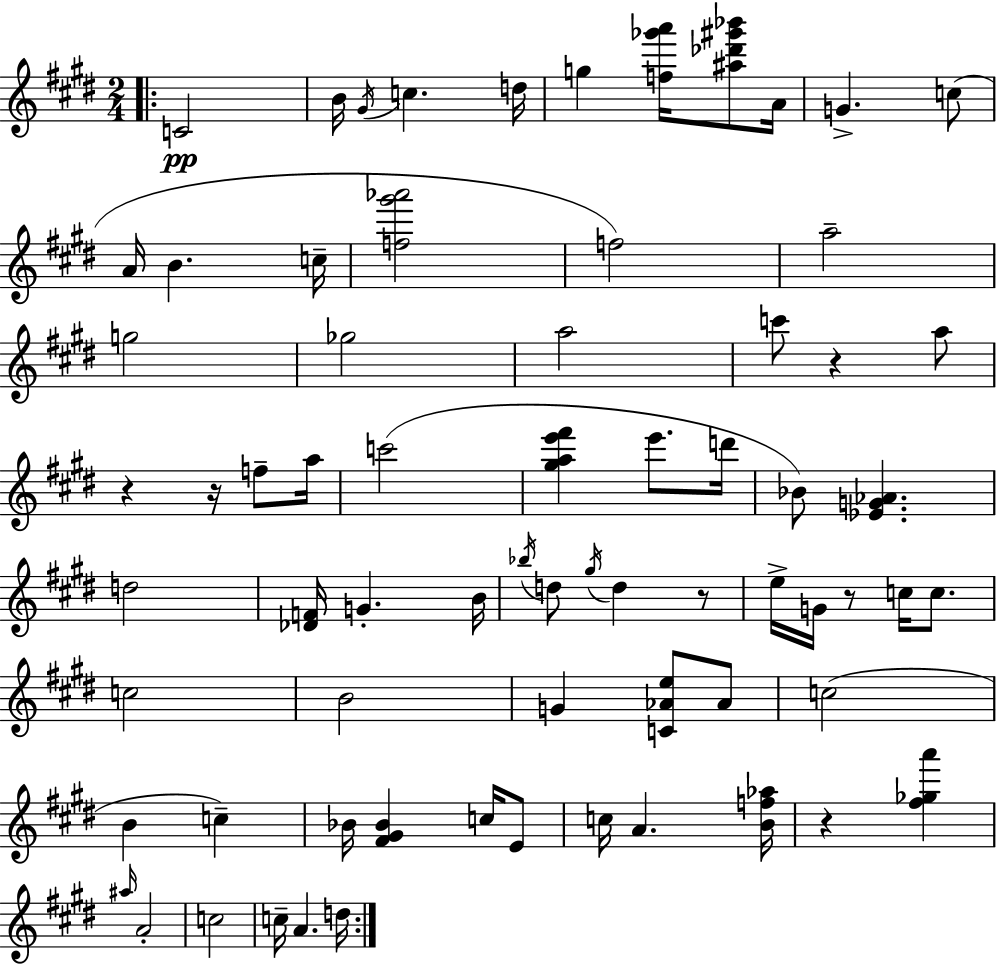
C4/h B4/s {G#4/s} C5/q. D5/s G5/q [F5,Gb6,A6]/s [A#5,Db6,G#6,Bb6]/e A4/s G4/q. C5/e A4/s B4/q. C5/s [F5,G#6,Ab6]/h F5/h A5/h G5/h Gb5/h A5/h C6/e R/q A5/e R/q R/s F5/e A5/s C6/h [G#5,A5,E6,F#6]/q E6/e. D6/s Bb4/e [Eb4,G4,Ab4]/q. D5/h [Db4,F4]/s G4/q. B4/s {Bb5/s} D5/e {G#5/s} D5/q R/e E5/s G4/s R/e C5/s C5/e. C5/h B4/h G4/q [C4,Ab4,E5]/e Ab4/e C5/h B4/q C5/q Bb4/s [F#4,G#4,Bb4]/q C5/s E4/e C5/s A4/q. [B4,F5,Ab5]/s R/q [F#5,Gb5,A6]/q {A#5/s} A4/h C5/h C5/s A4/q. D5/s